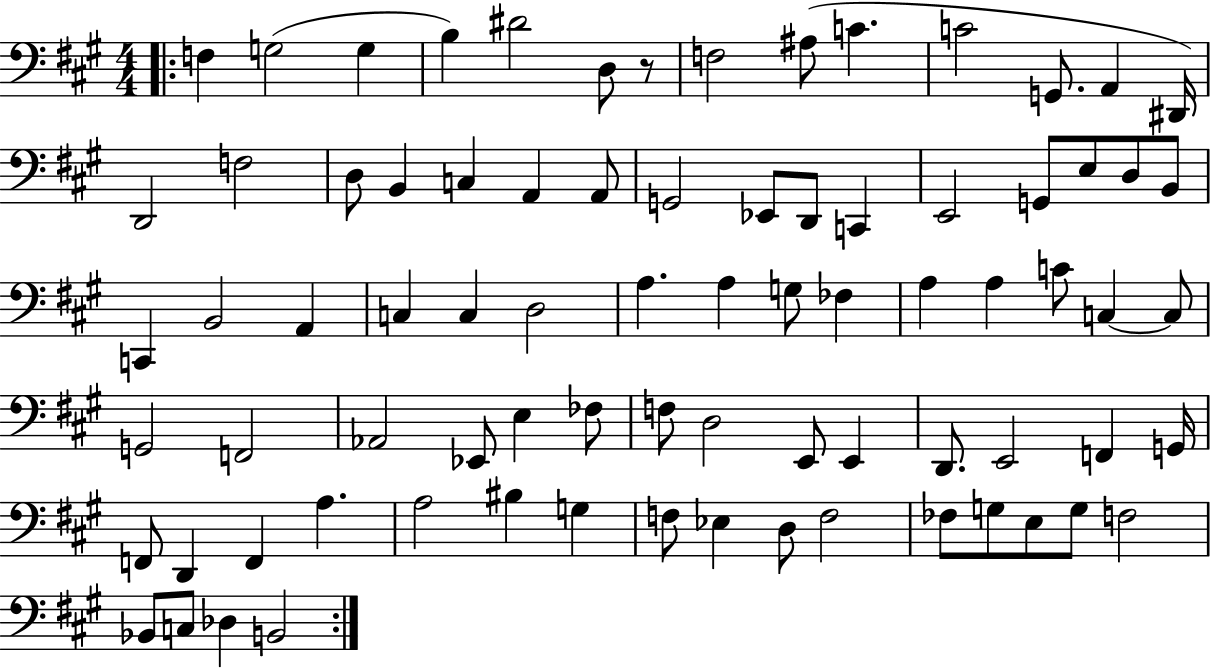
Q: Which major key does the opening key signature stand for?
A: A major